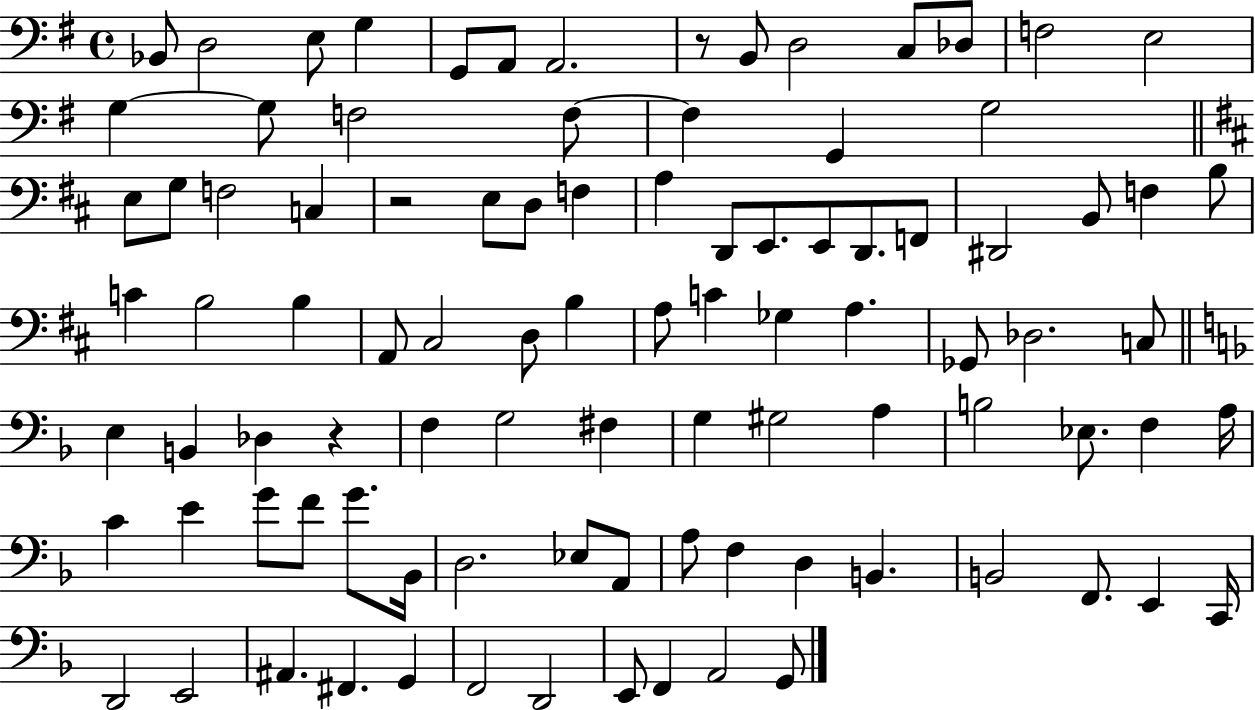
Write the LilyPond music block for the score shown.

{
  \clef bass
  \time 4/4
  \defaultTimeSignature
  \key g \major
  bes,8 d2 e8 g4 | g,8 a,8 a,2. | r8 b,8 d2 c8 des8 | f2 e2 | \break g4~ g8 f2 f8~ | f4 g,4 g2 | \bar "||" \break \key d \major e8 g8 f2 c4 | r2 e8 d8 f4 | a4 d,8 e,8. e,8 d,8. f,8 | dis,2 b,8 f4 b8 | \break c'4 b2 b4 | a,8 cis2 d8 b4 | a8 c'4 ges4 a4. | ges,8 des2. c8 | \break \bar "||" \break \key d \minor e4 b,4 des4 r4 | f4 g2 fis4 | g4 gis2 a4 | b2 ees8. f4 a16 | \break c'4 e'4 g'8 f'8 g'8. bes,16 | d2. ees8 a,8 | a8 f4 d4 b,4. | b,2 f,8. e,4 c,16 | \break d,2 e,2 | ais,4. fis,4. g,4 | f,2 d,2 | e,8 f,4 a,2 g,8 | \break \bar "|."
}